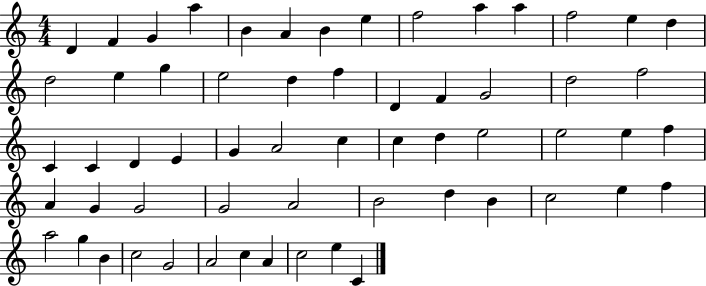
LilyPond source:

{
  \clef treble
  \numericTimeSignature
  \time 4/4
  \key c \major
  d'4 f'4 g'4 a''4 | b'4 a'4 b'4 e''4 | f''2 a''4 a''4 | f''2 e''4 d''4 | \break d''2 e''4 g''4 | e''2 d''4 f''4 | d'4 f'4 g'2 | d''2 f''2 | \break c'4 c'4 d'4 e'4 | g'4 a'2 c''4 | c''4 d''4 e''2 | e''2 e''4 f''4 | \break a'4 g'4 g'2 | g'2 a'2 | b'2 d''4 b'4 | c''2 e''4 f''4 | \break a''2 g''4 b'4 | c''2 g'2 | a'2 c''4 a'4 | c''2 e''4 c'4 | \break \bar "|."
}